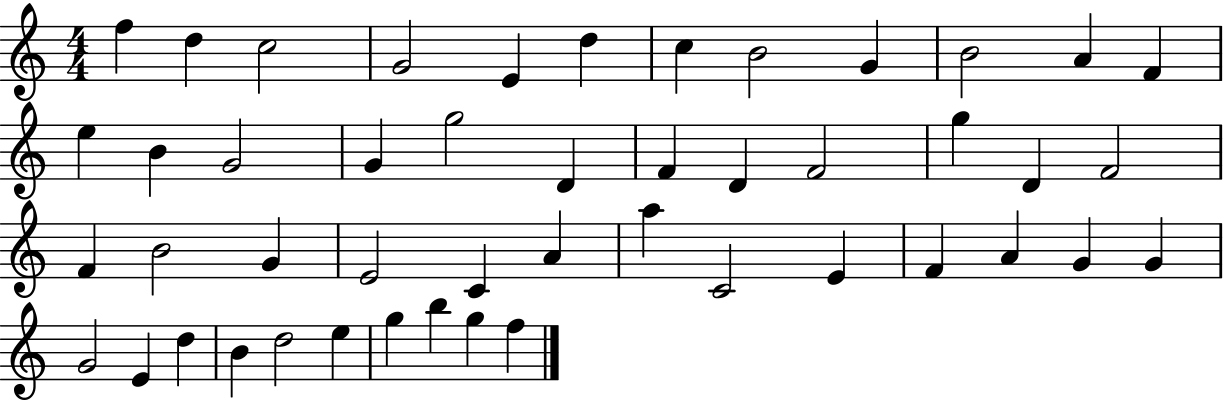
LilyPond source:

{
  \clef treble
  \numericTimeSignature
  \time 4/4
  \key c \major
  f''4 d''4 c''2 | g'2 e'4 d''4 | c''4 b'2 g'4 | b'2 a'4 f'4 | \break e''4 b'4 g'2 | g'4 g''2 d'4 | f'4 d'4 f'2 | g''4 d'4 f'2 | \break f'4 b'2 g'4 | e'2 c'4 a'4 | a''4 c'2 e'4 | f'4 a'4 g'4 g'4 | \break g'2 e'4 d''4 | b'4 d''2 e''4 | g''4 b''4 g''4 f''4 | \bar "|."
}